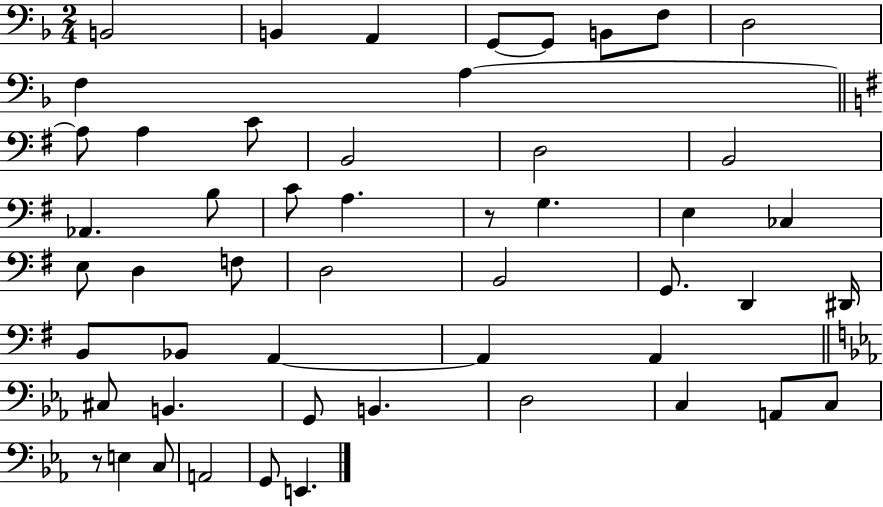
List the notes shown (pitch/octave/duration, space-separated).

B2/h B2/q A2/q G2/e G2/e B2/e F3/e D3/h F3/q A3/q A3/e A3/q C4/e B2/h D3/h B2/h Ab2/q. B3/e C4/e A3/q. R/e G3/q. E3/q Cb3/q E3/e D3/q F3/e D3/h B2/h G2/e. D2/q D#2/s B2/e Bb2/e A2/q A2/q A2/q C#3/e B2/q. G2/e B2/q. D3/h C3/q A2/e C3/e R/e E3/q C3/e A2/h G2/e E2/q.